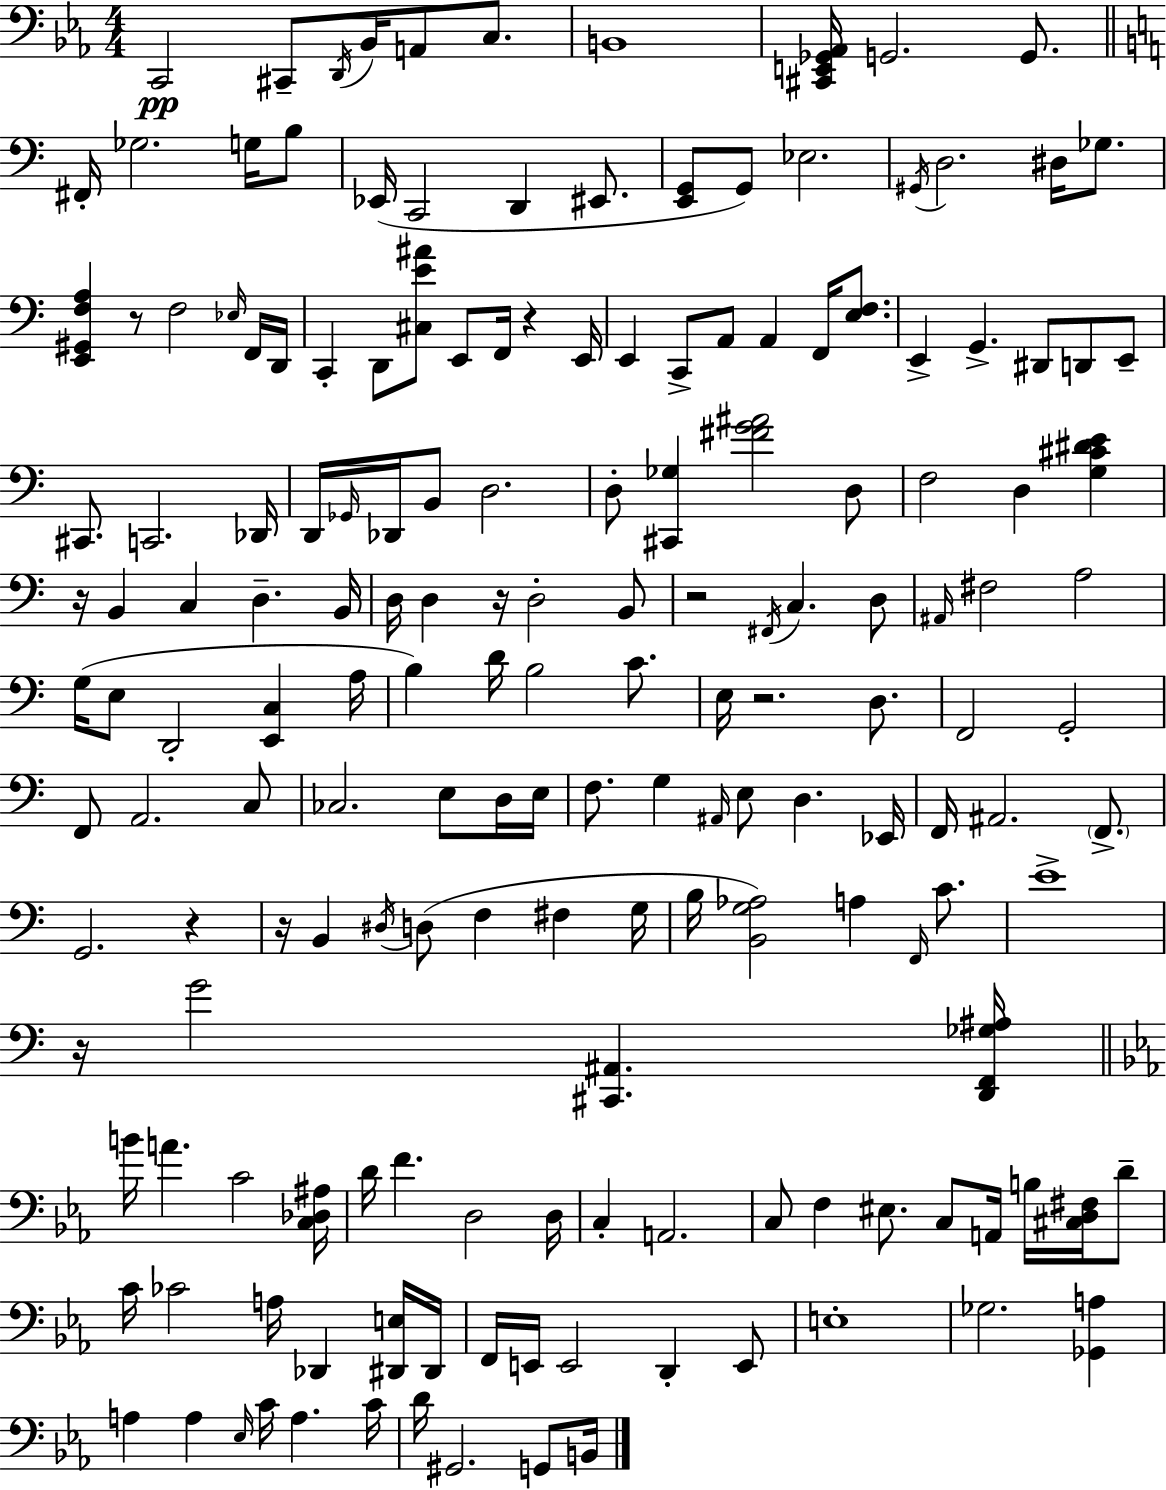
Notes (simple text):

C2/h C#2/e {D2/s} Bb2/s A2/e C3/e. B2/w [C#2,E2,Gb2,Ab2]/s G2/h. G2/e. F#2/s Gb3/h. G3/s B3/e Eb2/s C2/h D2/q E#2/e. [E2,G2]/e G2/e Eb3/h. {G#2/s} D3/h. D#3/s Gb3/e. [E2,G#2,F3,A3]/q R/e F3/h {Eb3/s} F2/s D2/s C2/q D2/e [C#3,E4,A#4]/e E2/e F2/s R/q E2/s E2/q C2/e A2/e A2/q F2/s [E3,F3]/e. E2/q G2/q. D#2/e D2/e E2/e C#2/e. C2/h. Db2/s D2/s {Gb2/s} Db2/s B2/e D3/h. D3/e [C#2,Gb3]/q [F#4,G4,A#4]/h D3/e F3/h D3/q [G3,C#4,D#4,E4]/q R/s B2/q C3/q D3/q. B2/s D3/s D3/q R/s D3/h B2/e R/h {F#2/s} C3/q. D3/e {A#2/s} F#3/h A3/h G3/s E3/e D2/h [E2,C3]/q A3/s B3/q D4/s B3/h C4/e. E3/s R/h. D3/e. F2/h G2/h F2/e A2/h. C3/e Cb3/h. E3/e D3/s E3/s F3/e. G3/q {A#2/s} E3/e D3/q. Eb2/s F2/s A#2/h. F2/e. G2/h. R/q R/s B2/q {D#3/s} D3/e F3/q F#3/q G3/s B3/s [B2,G3,Ab3]/h A3/q {F2/s} C4/e. E4/w R/s G4/h [C#2,A#2]/q. [D2,F2,Gb3,A#3]/s B4/s A4/q. C4/h [C3,Db3,A#3]/s D4/s F4/q. D3/h D3/s C3/q A2/h. C3/e F3/q E#3/e. C3/e A2/s B3/s [C#3,D3,F#3]/s D4/e C4/s Cb4/h A3/s Db2/q [D#2,E3]/s D#2/s F2/s E2/s E2/h D2/q E2/e E3/w Gb3/h. [Gb2,A3]/q A3/q A3/q {Eb3/s} C4/s A3/q. C4/s D4/s G#2/h. G2/e B2/s